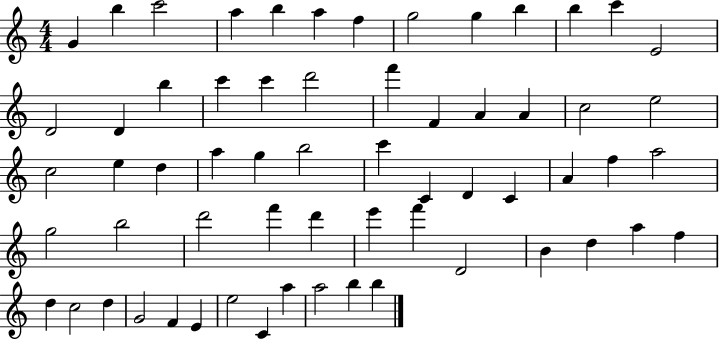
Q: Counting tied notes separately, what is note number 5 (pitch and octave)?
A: B5